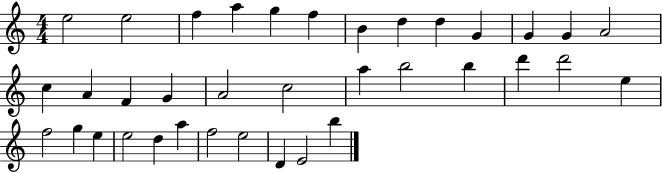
X:1
T:
M:4/4
L:1/8
K:C
e4 e4 | f2 a2 g2 f2 | B2 d2 d2 G2 | G2 G2 A4 |
c2 A2 F2 G2 | A4 c4 | a2 b4 b2 | d'2 d'4 e2 |
f4 g2 e2 | e4 d2 a2 | f4 e4 | D2 E4 b2 |]